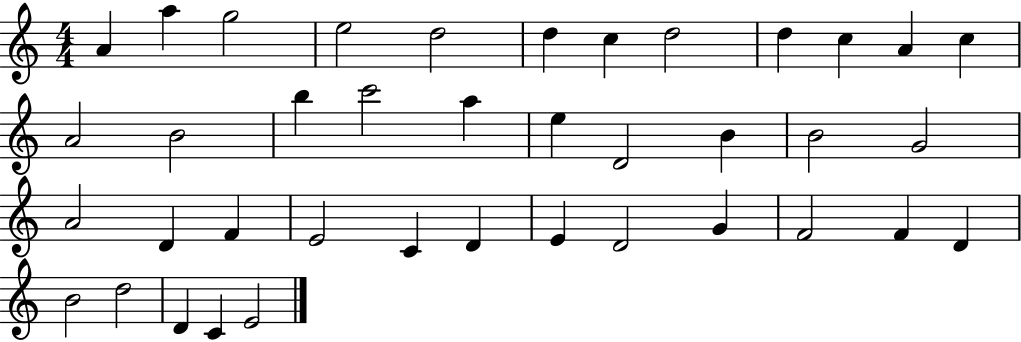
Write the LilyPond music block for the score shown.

{
  \clef treble
  \numericTimeSignature
  \time 4/4
  \key c \major
  a'4 a''4 g''2 | e''2 d''2 | d''4 c''4 d''2 | d''4 c''4 a'4 c''4 | \break a'2 b'2 | b''4 c'''2 a''4 | e''4 d'2 b'4 | b'2 g'2 | \break a'2 d'4 f'4 | e'2 c'4 d'4 | e'4 d'2 g'4 | f'2 f'4 d'4 | \break b'2 d''2 | d'4 c'4 e'2 | \bar "|."
}